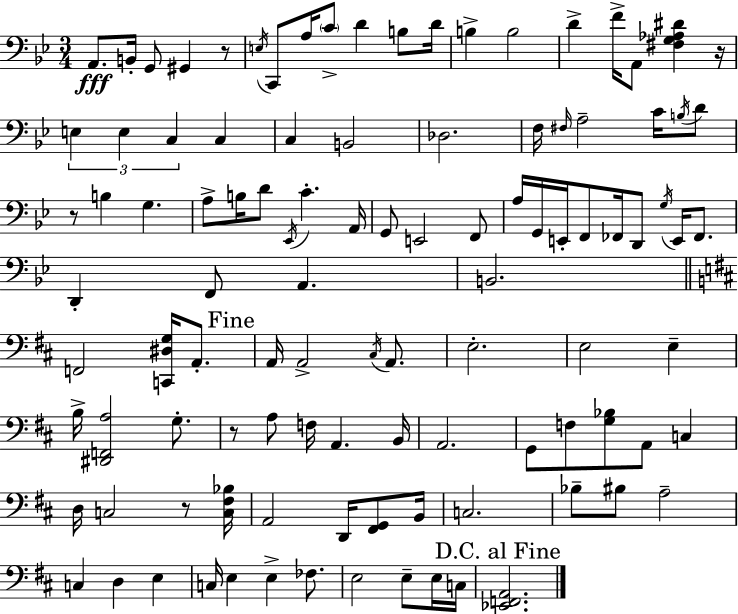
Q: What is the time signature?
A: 3/4